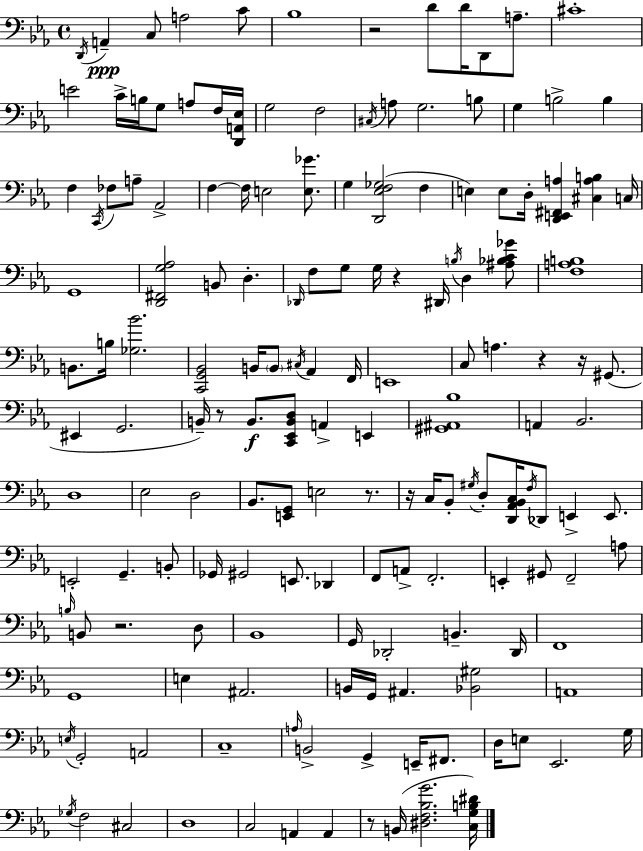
{D2/s} A2/q C3/e A3/h C4/e Bb3/w R/h D4/e D4/s D2/e A3/e. C#4/w E4/h C4/s B3/s G3/e A3/e F3/s [D2,A2,Eb3]/s G3/h F3/h {C#3/s} A3/e G3/h. B3/e G3/q B3/h B3/q F3/q {C2/s} Fb3/e A3/e Ab2/h F3/q F3/s E3/h [E3,Gb4]/e. G3/q [D2,Eb3,F3,Gb3]/h F3/q E3/q E3/e D3/s [D2,E2,F#2,A3]/q [C#3,A3,B3]/q C3/s G2/w [D2,F#2,G3,Ab3]/h B2/e D3/q. {Db2/s} F3/e G3/e G3/s R/q D#2/s {B3/s} D3/q [A#3,Bb3,C4,Gb4]/e [F3,A3,B3]/w B2/e. B3/s [Gb3,Bb4]/h. [C2,G2,Bb2]/h B2/s B2/e {C#3/s} Ab2/q F2/s E2/w C3/e A3/q. R/q R/s G#2/e. E#2/q G2/h. B2/s R/e B2/e. [C2,Eb2,B2,D3]/e A2/q E2/q [G#2,A#2,Bb3]/w A2/q Bb2/h. D3/w Eb3/h D3/h Bb2/e. [E2,G2]/e E3/h R/e. R/s C3/s Bb2/e {G#3/s} D3/e [D2,Ab2,Bb2,C3]/s {F3/s} Db2/e E2/q E2/e. E2/h G2/q. B2/e Gb2/s G#2/h E2/e. Db2/q F2/e A2/e F2/h. E2/q G#2/e F2/h A3/e {B3/s} B2/e R/h. D3/e Bb2/w G2/s Db2/h B2/q. Db2/s F2/w G2/w E3/q A#2/h. B2/s G2/s A#2/q. [Bb2,G#3]/h A2/w {E3/s} G2/h A2/h C3/w {A3/s} B2/h G2/q E2/s F#2/e. D3/s E3/e Eb2/h. G3/s {Gb3/s} F3/h C#3/h D3/w C3/h A2/q A2/q R/e B2/s [D#3,F3,Bb3,G4]/h. [C3,G3,B3,D#4]/s